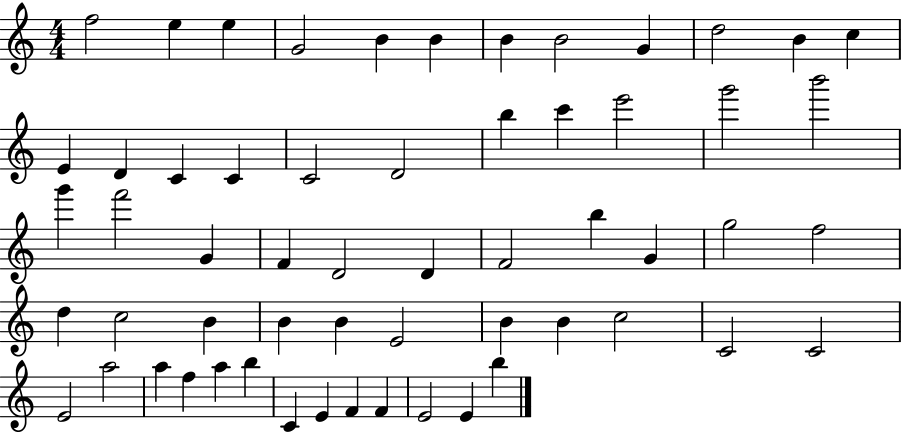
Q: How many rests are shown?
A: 0